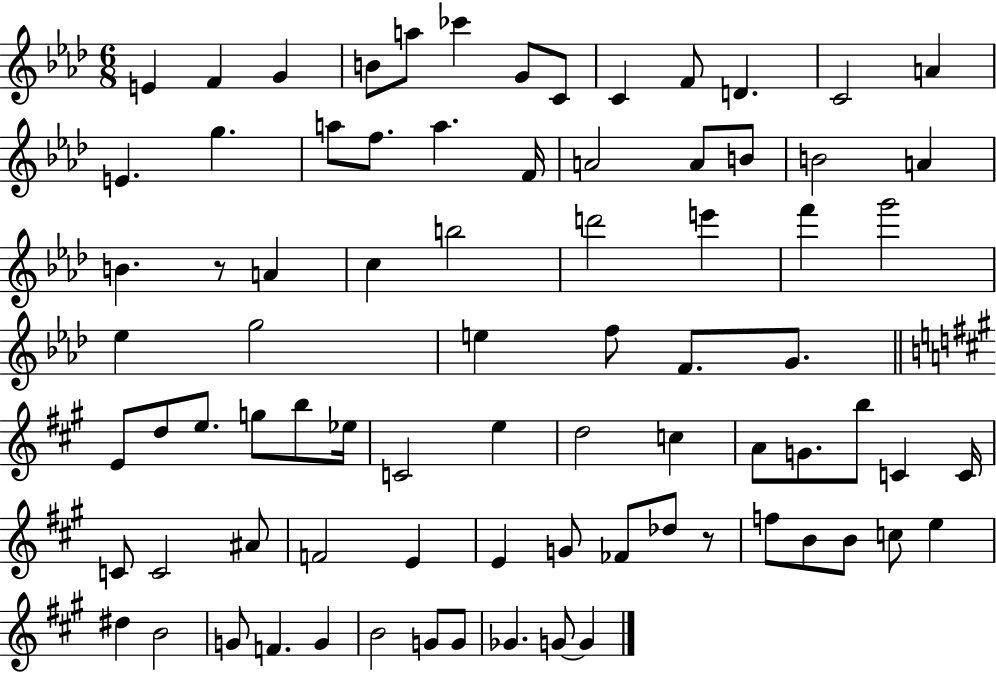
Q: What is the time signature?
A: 6/8